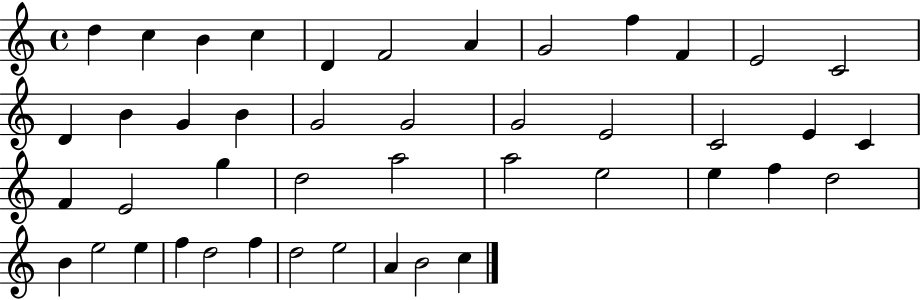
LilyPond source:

{
  \clef treble
  \time 4/4
  \defaultTimeSignature
  \key c \major
  d''4 c''4 b'4 c''4 | d'4 f'2 a'4 | g'2 f''4 f'4 | e'2 c'2 | \break d'4 b'4 g'4 b'4 | g'2 g'2 | g'2 e'2 | c'2 e'4 c'4 | \break f'4 e'2 g''4 | d''2 a''2 | a''2 e''2 | e''4 f''4 d''2 | \break b'4 e''2 e''4 | f''4 d''2 f''4 | d''2 e''2 | a'4 b'2 c''4 | \break \bar "|."
}